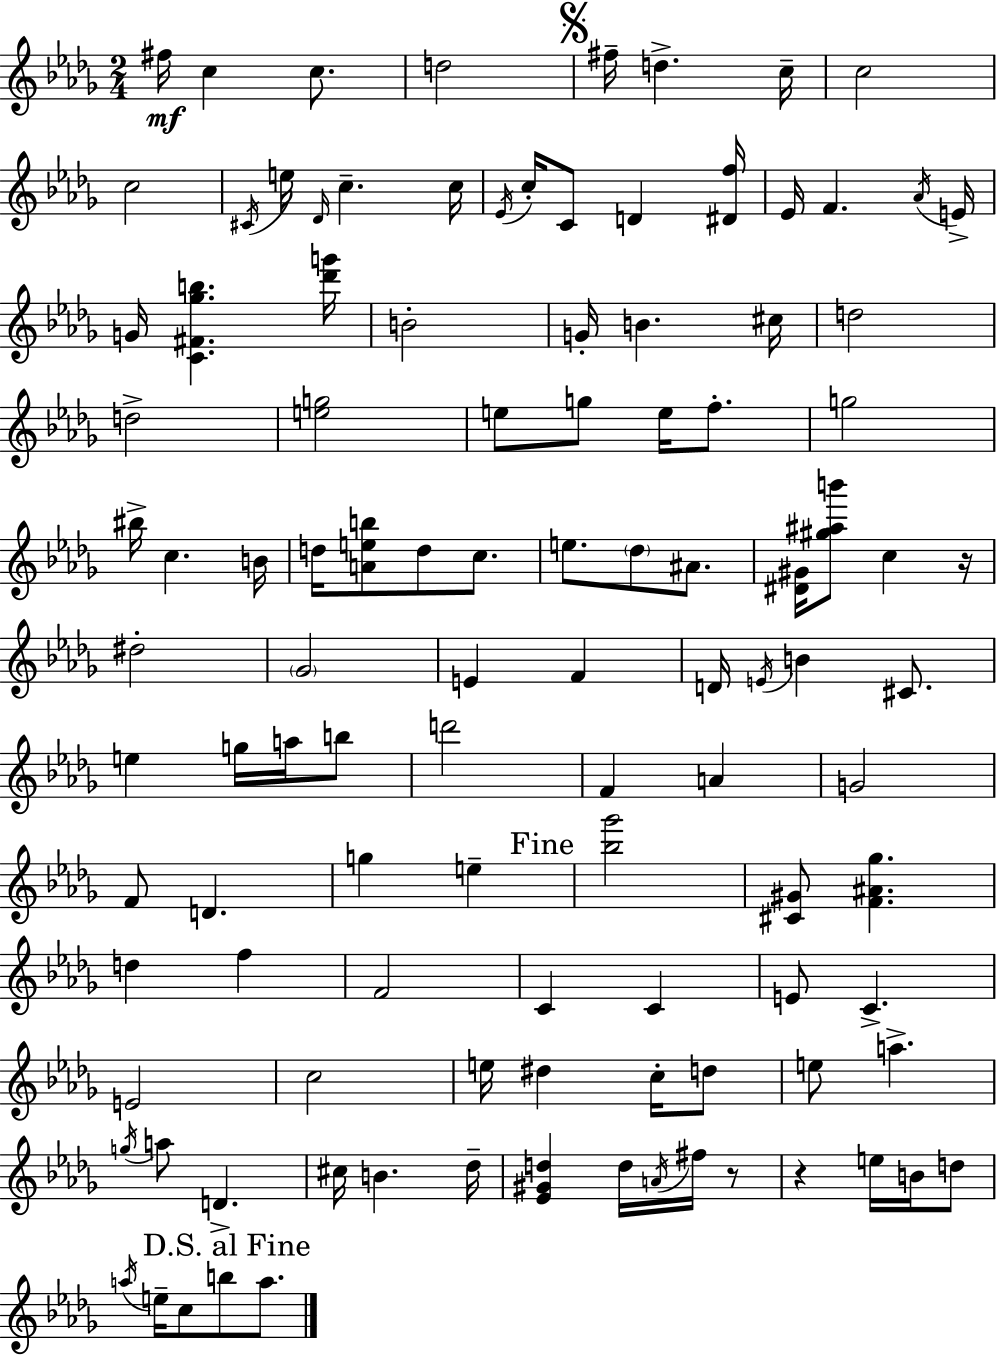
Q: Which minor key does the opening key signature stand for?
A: Bb minor